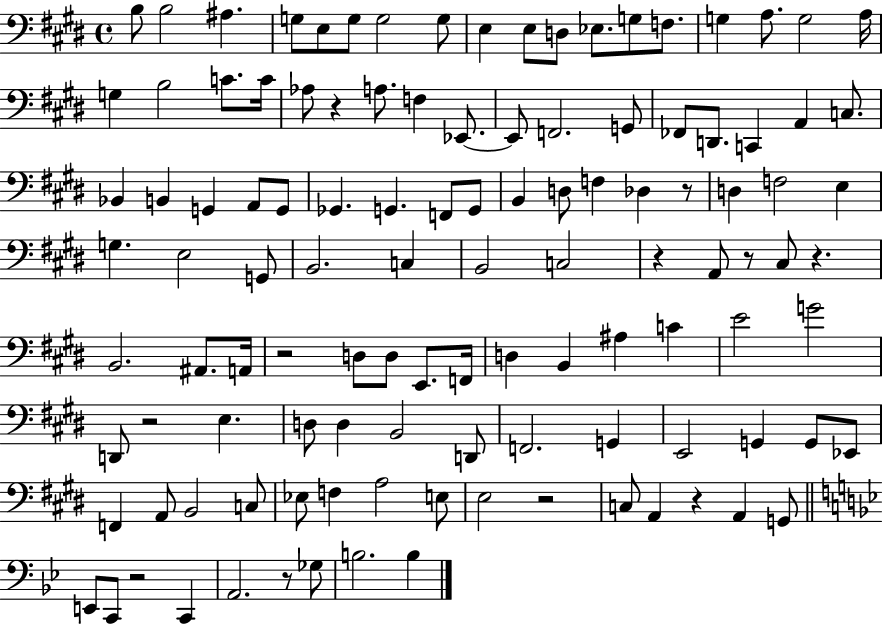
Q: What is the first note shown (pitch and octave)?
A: B3